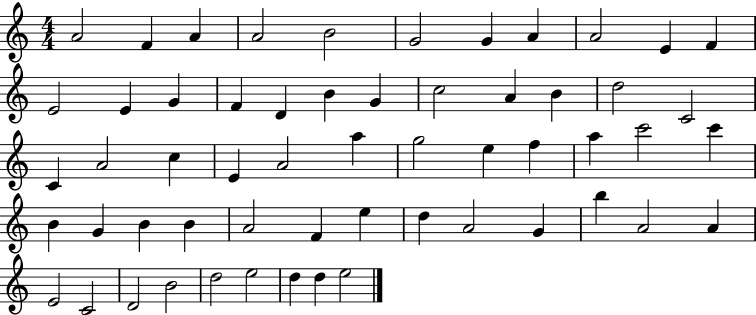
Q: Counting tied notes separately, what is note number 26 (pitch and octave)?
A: C5